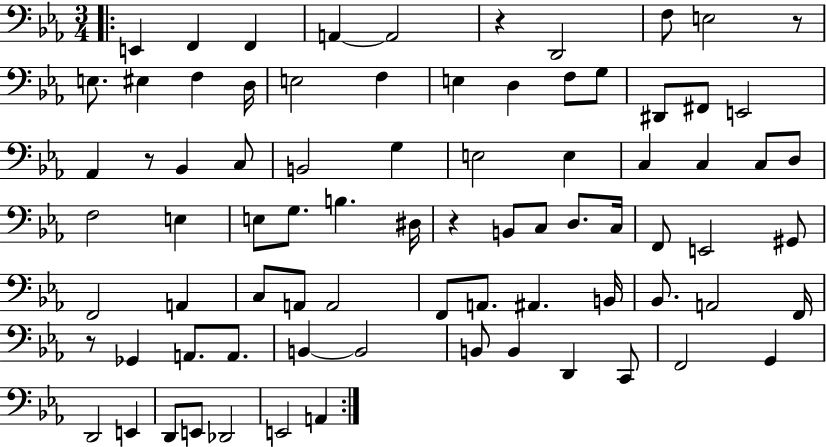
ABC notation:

X:1
T:
M:3/4
L:1/8
K:Eb clef=bass
|: =E,,2 F,,2 F,,2 | =A,,2- =A,,4 | z2 D,,4 | F, =E,4 z |
=E,3/2 ^E,2 F,2 D,/2 | =E,4 F,2 | =E,2 D,2 F, G, | ^D,, ^F,, =E,,4 |
A,,2 z B,,2 C, | =B,,4 G,2 | =E,4 =E,2 | C,2 C,2 C, D, |
F,4 =E,2 | =E, G,3/2 =B,3 ^D,/2 | z2 =B,, C, D,3/2 C,/2 | F,, =E,,4 ^G,, |
F,,4 =A,,2 | C, =A,, =A,,4 | F,, =A,,3/2 ^A,,3 =B,,/2 | B,,3/2 =A,,4 F,,/2 |
z _G,,2 =A,,3/2 =A,,3/2 | =B,,2- =B,,4 | =B,, =B,,2 D,,2 C,, | F,,4 G,,2 |
D,,4 =E,,2 | D,, =E,, _D,,4 | =E,,4 =A,,2 :|